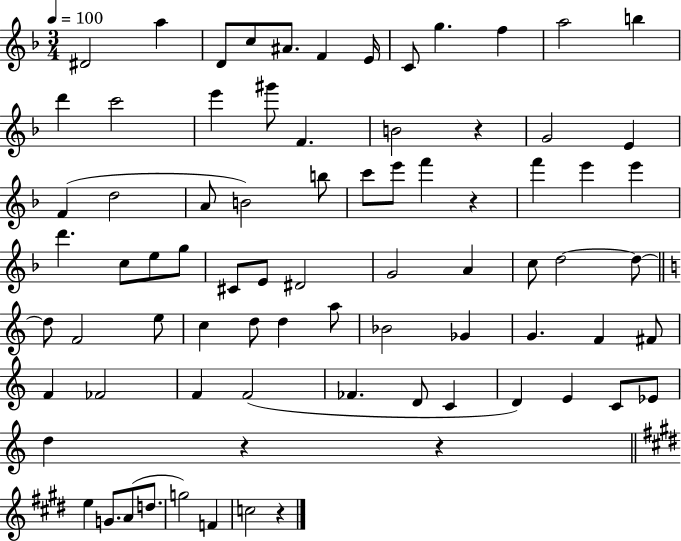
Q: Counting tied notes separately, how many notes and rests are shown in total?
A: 79